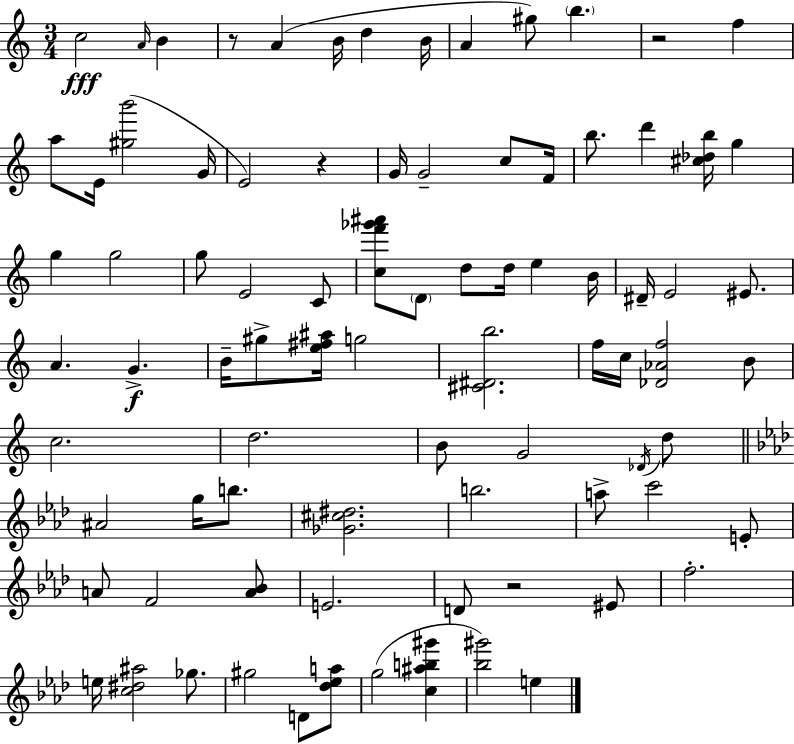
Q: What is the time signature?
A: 3/4